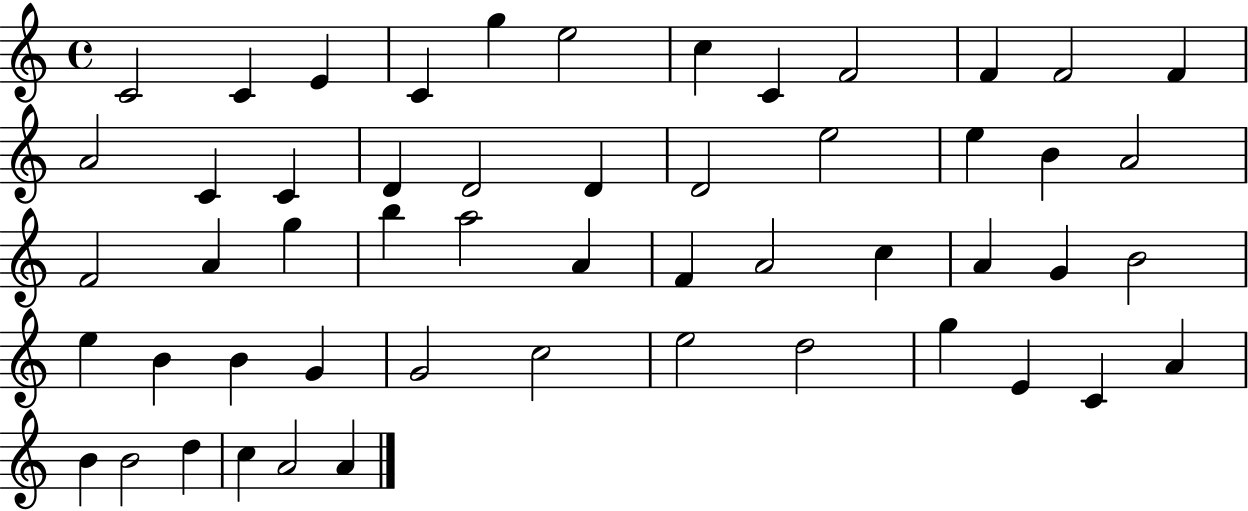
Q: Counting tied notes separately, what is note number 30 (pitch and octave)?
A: F4